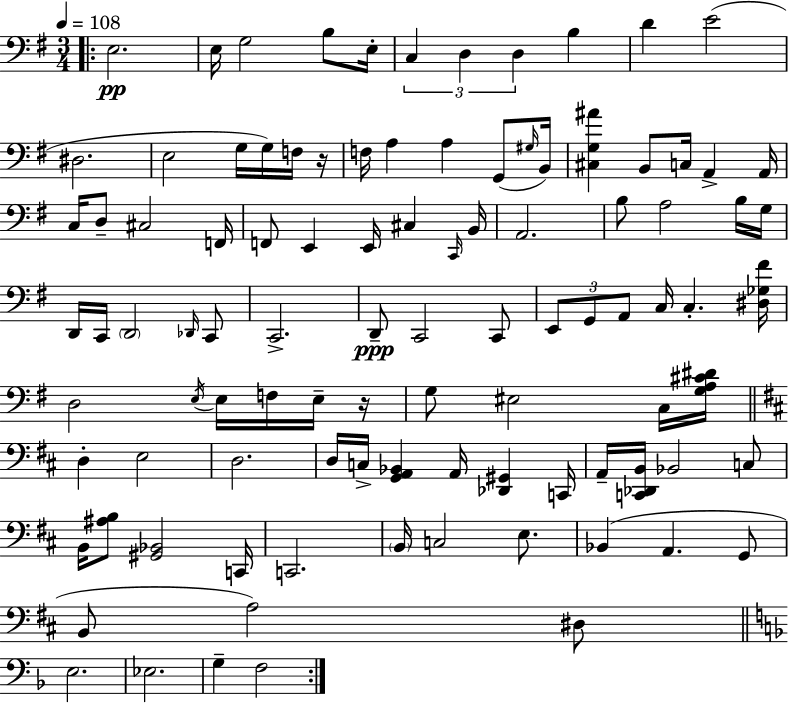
X:1
T:
M:3/4
L:1/8
Q:1/4=108
K:G clef=bass
|: !pp!E,6 | E,/2 G,4 B, .E,/2 | (3C,2 D,2 D,2 B,2 | D2 (E4 |
^D,6 | E,4 G,/2 G,/2) =F,/2 z/2 | =F,/2 A,2 A,2 (G,, {^G,/2} B,,/2) | [^C,G,^A]2 B,, =C,/2 !accent!=A,,2 =A,,/2 |
C,/2 !tenuto!D, ^C,4 =F,,/2 | =F,, E,,2 E,,/2 ^C,2 {=C,,/2} B,,/2 | A,,6 | B, A,4 B,/2 G,/2 |
D,,/2 C,,/2 D,,4 {_D,,/2} C,, | !accent!C,,6 | !ppp!!tenuto!D,, C,,4 C,, | (3E,, G,, A,, C,/2 .C,3 [^D,_G,F]/2 |
D,4 {/E,/2} E,/2 =F,/2 !tenuto!E,/2 z/2 | G, ^E,4 C,/2 [G,A,^C^D]/2 ||
K:D clef=bass
.D,2 E,4 | D,6 | D,/2 !accent!=C,/2 [G,,A,,_B,,]2 A,,/2 [_D,,^G,,]2 =C,,/2 | !tenuto!A,,/2 [=C,,_D,,B,,]/2 _B,,4 =C, |
B,,/2 [^A,B,] [^G,,_B,,]4 =C,,/2 | =C,,6 | B,,/2 =C,4 E,3/2 | (_B,,2 A,,3 G,, |
B,, A,4) ^D, ||
K:F clef=bass
E,6 | _E,6 | !tenuto!G,2 F,4 :|